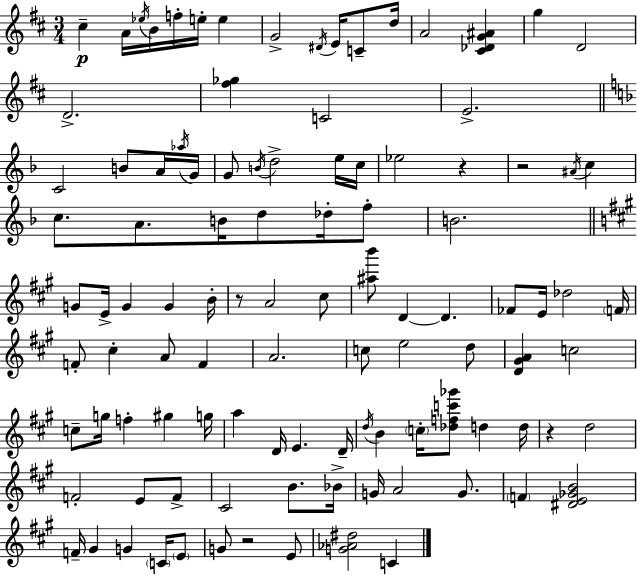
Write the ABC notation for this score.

X:1
T:
M:3/4
L:1/8
K:D
!p!!tenuto!c2 A/2 {/_e/2} B/2 .=f/2 .=e/2 =e2 | !accent!G4 {/^D/2} E/2 !tenuto!=C =d/2 | A4 [C_DG^A]2 | g2 D4 |
!accent!D6 | [f_g]2 =C4 | !accent!E6 ||
K:Dm
C4 =B A/2 {/_a/2} G/2 | G {/=B/2} !accent!d4 e/2 c/2 | _e4 z2 | z4 {/^A/2} c2 |
c3/2 A3/2 =B/2 d ._d/2 .f | =B6 ||
K:A
=G !accent!E/2 =G2 =G2 .B/2 | z A4 c | [^ab'] D2- D3 | _F E/2 _d4 =F/2 |
.=F .c2 A =F2 | A6 | =c e4 d | [DGA]2 =c4 |
!tenuto!=c =g/2 .=f2 ^g2 =g/2 | a2 D/2 E3 !tenuto!D/2 | {/d/2} B2 .=c/2 [_d=f=c'_g'] =d2 =d/2 | z2 d4 |
.=F4 E !accent!=F | C4 B3/2 !accent!_B/2 | =G/2 A4 =G3/2 | =F2 [^DE_GB]4 |
!tenuto!=F/2 G2 =G2 =C/2 E | =G z4 E | [=G_A^d]4 =C2 |]